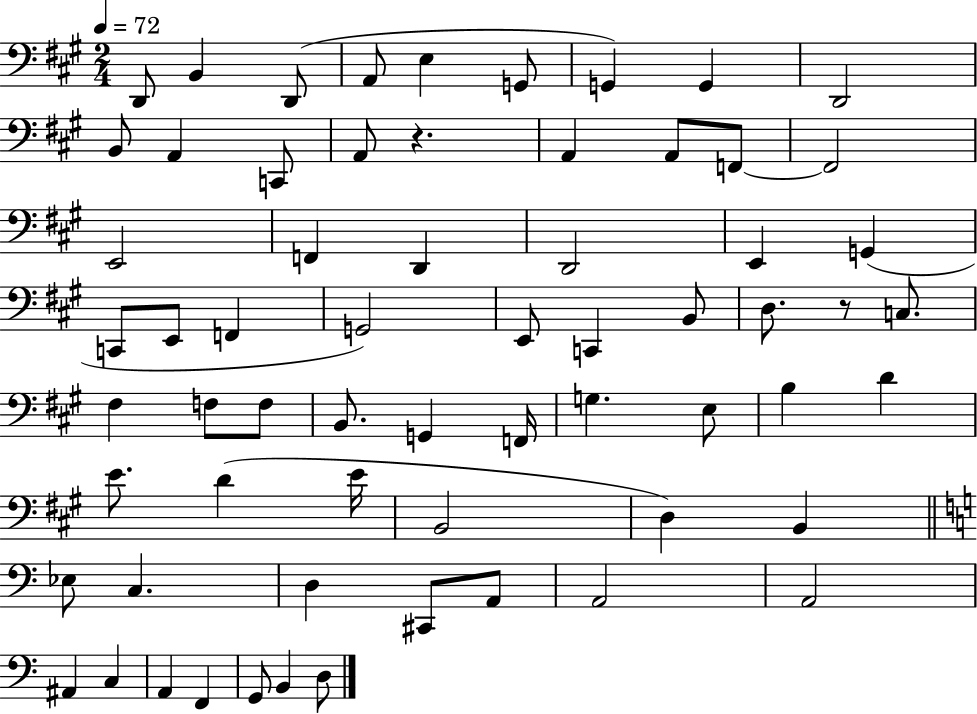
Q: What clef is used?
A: bass